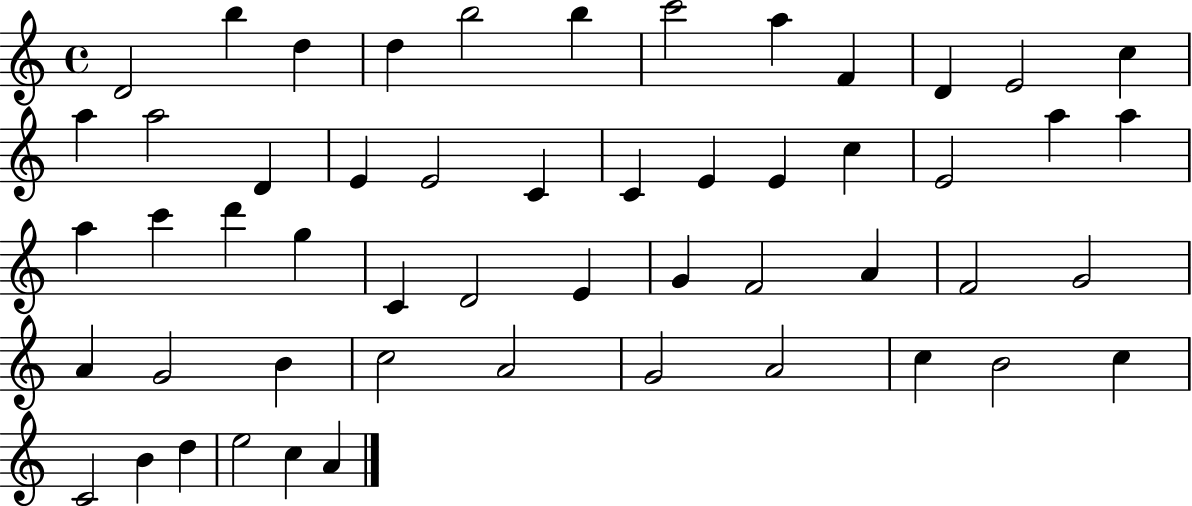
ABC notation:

X:1
T:
M:C
L:1/8
K:C
D4 b2 d2 | d2 b4 b2 | c'4 a2 F2 | D2 E4 c2 |
a2 a4 D2 | E2 E4 C2 | C2 E2 E2 c2 | E4 a2 a2 |
a2 c'2 d'2 g2 | C2 D4 E2 | G2 F4 A2 | F4 G4 |
A2 G4 B2 | c4 A4 | G4 A4 | c2 B4 c2 |
C4 B2 d2 | e4 c2 A2 |]